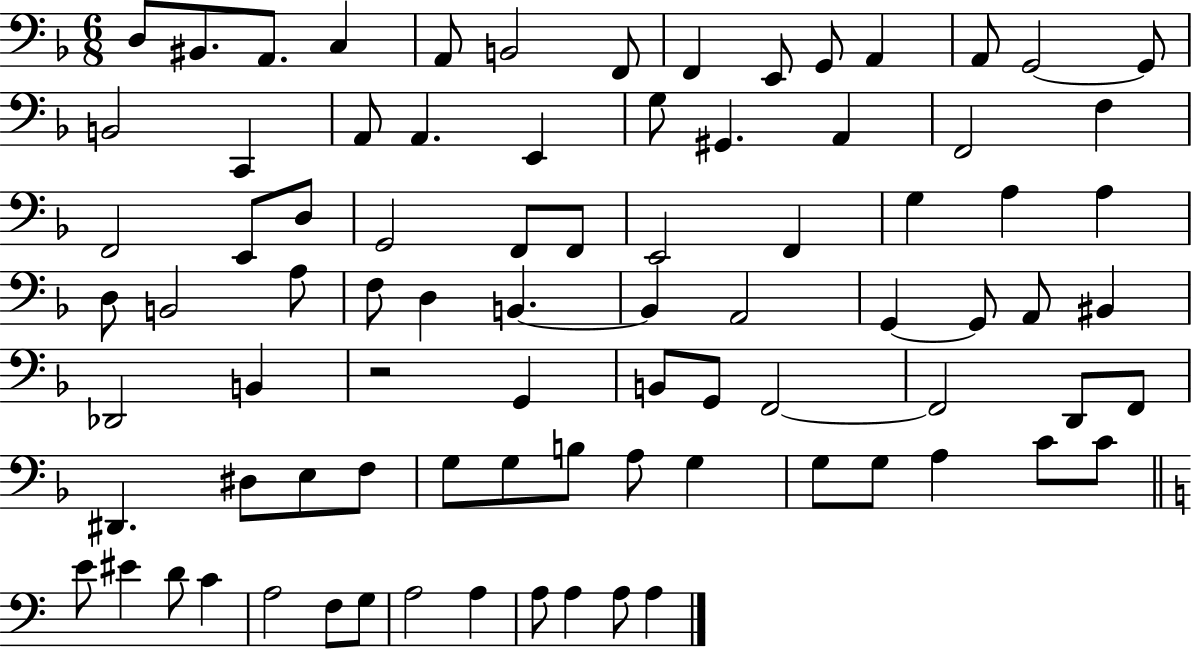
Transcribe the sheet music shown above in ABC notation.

X:1
T:
M:6/8
L:1/8
K:F clef=bass
D, ^B,,3/2 A,,3/2 C,2 | A,, =B,,4 F,, | F,,2 E,, G,, A,,2 | A,, G,,4- G,, |
=B,,4 C,,2 | A,, A,,3 E,,2 | G, ^G,,3 A,,2 | F,,4 F,2 |
F,,4 E,, D, | G,,4 F,, F,, | E,,4 F,,2 | G,2 A,2 A,2 |
D, =B,,4 A, | F, D,2 =B,,3- | =B,,2 A,,4 | G,,2- G,, A,, ^B,,2 |
_D,,4 =B,,2 | z4 G,,2 | =B,, G,, F,,4- | F,,4 D,, F,, |
^D,,3 ^D, E, F, | G, G, =B, A, G,2 | G, G, A,2 C C ||
K:C clef=bass
E ^E2 D C2 | A,4 F, G, | A,4 A,2 | A, A,2 A, A,2 |]